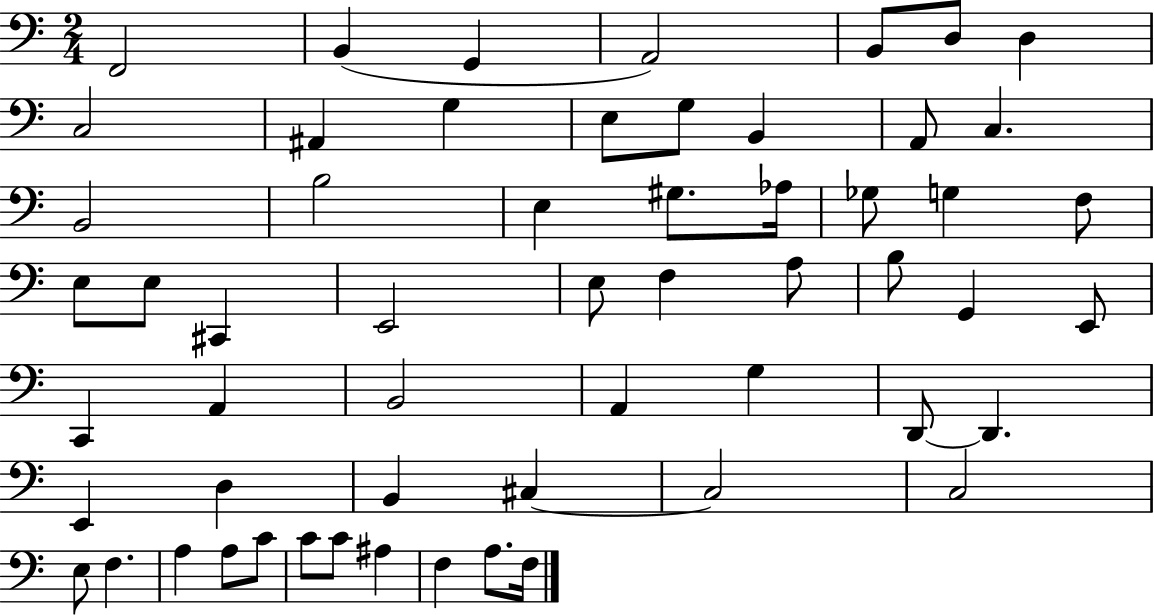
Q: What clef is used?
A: bass